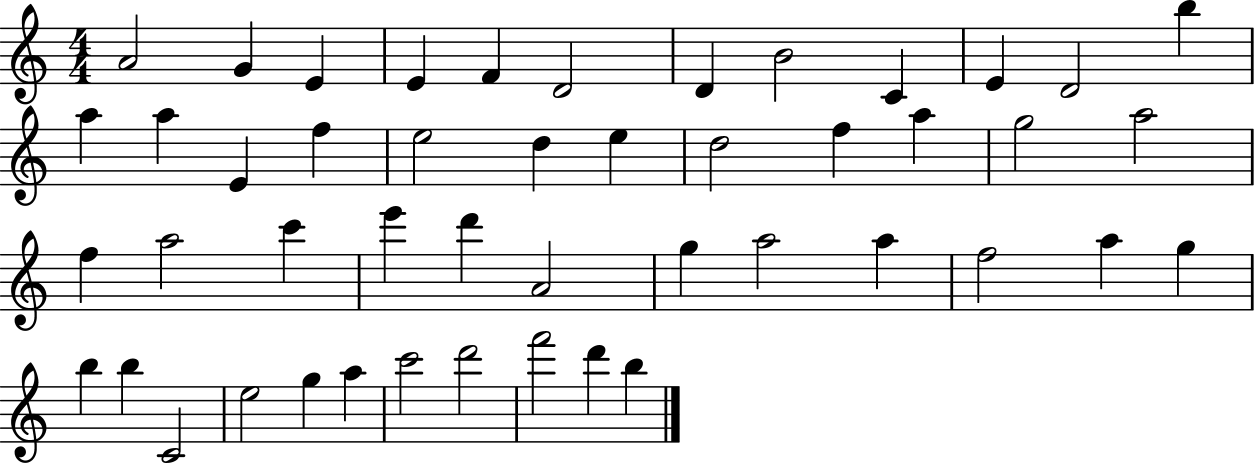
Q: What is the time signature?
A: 4/4